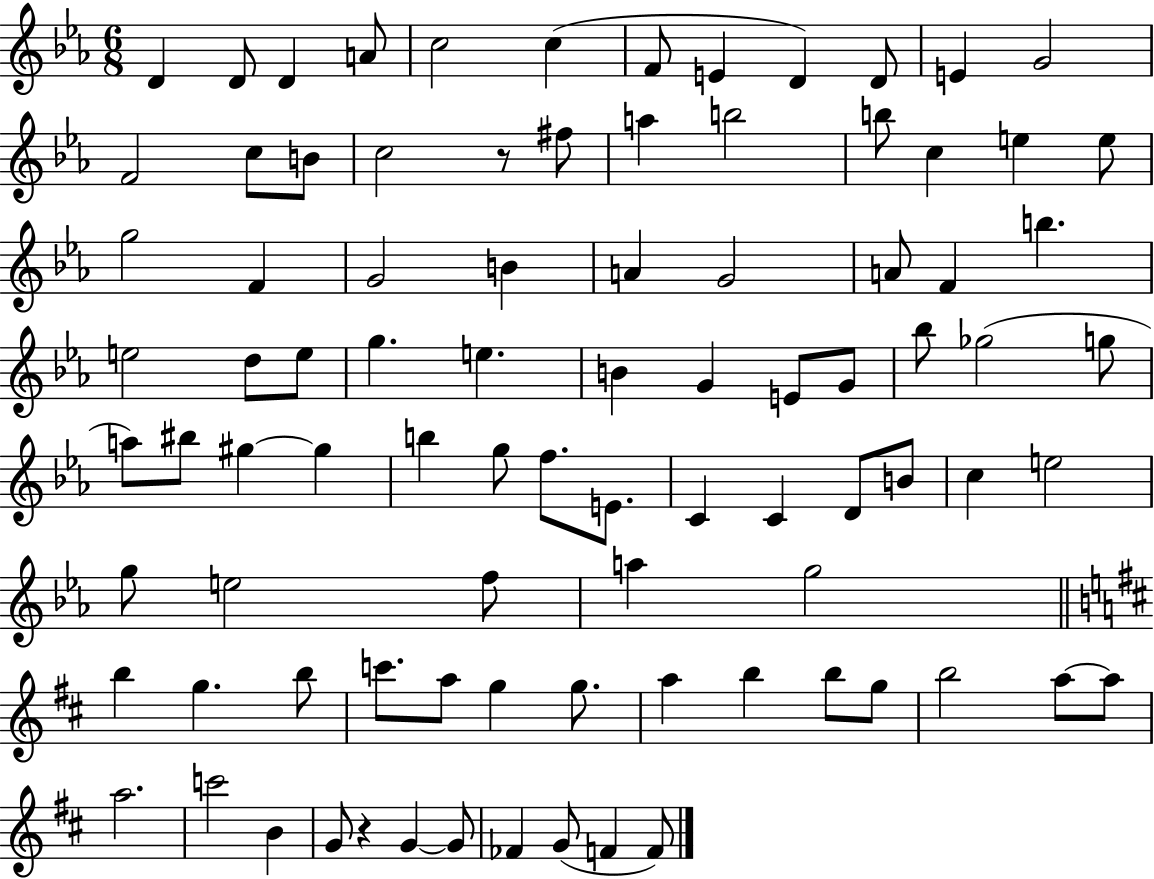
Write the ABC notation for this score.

X:1
T:
M:6/8
L:1/8
K:Eb
D2 D D2 =A | c4 (c2 | F =E2 D2) D | =E2 G4 |
F4 c =B | c4 z ^f | =a2 =b4 | =b c2 =e2 =e |
g4 F2 | G4 =B2 | =A2 G4 | =A F2 =b3 |
=e4 d =e | g3 =e3 | =B2 G2 =E G | b (_g4 =g |
=a) ^b ^g2- ^g2 | =b2 g f3/2 =E3/2 | C2 C2 D =B | c2 =e4 |
g =e4 f | =a2 g4 ||
K:Bm
b2 g3 b | =c'3/2 a g2 g3/2 | a2 b2 b g | b4 a- a |
a6 | =c'4 B2 | G z2 G2- G | _F2 (G =F2 =F) |]